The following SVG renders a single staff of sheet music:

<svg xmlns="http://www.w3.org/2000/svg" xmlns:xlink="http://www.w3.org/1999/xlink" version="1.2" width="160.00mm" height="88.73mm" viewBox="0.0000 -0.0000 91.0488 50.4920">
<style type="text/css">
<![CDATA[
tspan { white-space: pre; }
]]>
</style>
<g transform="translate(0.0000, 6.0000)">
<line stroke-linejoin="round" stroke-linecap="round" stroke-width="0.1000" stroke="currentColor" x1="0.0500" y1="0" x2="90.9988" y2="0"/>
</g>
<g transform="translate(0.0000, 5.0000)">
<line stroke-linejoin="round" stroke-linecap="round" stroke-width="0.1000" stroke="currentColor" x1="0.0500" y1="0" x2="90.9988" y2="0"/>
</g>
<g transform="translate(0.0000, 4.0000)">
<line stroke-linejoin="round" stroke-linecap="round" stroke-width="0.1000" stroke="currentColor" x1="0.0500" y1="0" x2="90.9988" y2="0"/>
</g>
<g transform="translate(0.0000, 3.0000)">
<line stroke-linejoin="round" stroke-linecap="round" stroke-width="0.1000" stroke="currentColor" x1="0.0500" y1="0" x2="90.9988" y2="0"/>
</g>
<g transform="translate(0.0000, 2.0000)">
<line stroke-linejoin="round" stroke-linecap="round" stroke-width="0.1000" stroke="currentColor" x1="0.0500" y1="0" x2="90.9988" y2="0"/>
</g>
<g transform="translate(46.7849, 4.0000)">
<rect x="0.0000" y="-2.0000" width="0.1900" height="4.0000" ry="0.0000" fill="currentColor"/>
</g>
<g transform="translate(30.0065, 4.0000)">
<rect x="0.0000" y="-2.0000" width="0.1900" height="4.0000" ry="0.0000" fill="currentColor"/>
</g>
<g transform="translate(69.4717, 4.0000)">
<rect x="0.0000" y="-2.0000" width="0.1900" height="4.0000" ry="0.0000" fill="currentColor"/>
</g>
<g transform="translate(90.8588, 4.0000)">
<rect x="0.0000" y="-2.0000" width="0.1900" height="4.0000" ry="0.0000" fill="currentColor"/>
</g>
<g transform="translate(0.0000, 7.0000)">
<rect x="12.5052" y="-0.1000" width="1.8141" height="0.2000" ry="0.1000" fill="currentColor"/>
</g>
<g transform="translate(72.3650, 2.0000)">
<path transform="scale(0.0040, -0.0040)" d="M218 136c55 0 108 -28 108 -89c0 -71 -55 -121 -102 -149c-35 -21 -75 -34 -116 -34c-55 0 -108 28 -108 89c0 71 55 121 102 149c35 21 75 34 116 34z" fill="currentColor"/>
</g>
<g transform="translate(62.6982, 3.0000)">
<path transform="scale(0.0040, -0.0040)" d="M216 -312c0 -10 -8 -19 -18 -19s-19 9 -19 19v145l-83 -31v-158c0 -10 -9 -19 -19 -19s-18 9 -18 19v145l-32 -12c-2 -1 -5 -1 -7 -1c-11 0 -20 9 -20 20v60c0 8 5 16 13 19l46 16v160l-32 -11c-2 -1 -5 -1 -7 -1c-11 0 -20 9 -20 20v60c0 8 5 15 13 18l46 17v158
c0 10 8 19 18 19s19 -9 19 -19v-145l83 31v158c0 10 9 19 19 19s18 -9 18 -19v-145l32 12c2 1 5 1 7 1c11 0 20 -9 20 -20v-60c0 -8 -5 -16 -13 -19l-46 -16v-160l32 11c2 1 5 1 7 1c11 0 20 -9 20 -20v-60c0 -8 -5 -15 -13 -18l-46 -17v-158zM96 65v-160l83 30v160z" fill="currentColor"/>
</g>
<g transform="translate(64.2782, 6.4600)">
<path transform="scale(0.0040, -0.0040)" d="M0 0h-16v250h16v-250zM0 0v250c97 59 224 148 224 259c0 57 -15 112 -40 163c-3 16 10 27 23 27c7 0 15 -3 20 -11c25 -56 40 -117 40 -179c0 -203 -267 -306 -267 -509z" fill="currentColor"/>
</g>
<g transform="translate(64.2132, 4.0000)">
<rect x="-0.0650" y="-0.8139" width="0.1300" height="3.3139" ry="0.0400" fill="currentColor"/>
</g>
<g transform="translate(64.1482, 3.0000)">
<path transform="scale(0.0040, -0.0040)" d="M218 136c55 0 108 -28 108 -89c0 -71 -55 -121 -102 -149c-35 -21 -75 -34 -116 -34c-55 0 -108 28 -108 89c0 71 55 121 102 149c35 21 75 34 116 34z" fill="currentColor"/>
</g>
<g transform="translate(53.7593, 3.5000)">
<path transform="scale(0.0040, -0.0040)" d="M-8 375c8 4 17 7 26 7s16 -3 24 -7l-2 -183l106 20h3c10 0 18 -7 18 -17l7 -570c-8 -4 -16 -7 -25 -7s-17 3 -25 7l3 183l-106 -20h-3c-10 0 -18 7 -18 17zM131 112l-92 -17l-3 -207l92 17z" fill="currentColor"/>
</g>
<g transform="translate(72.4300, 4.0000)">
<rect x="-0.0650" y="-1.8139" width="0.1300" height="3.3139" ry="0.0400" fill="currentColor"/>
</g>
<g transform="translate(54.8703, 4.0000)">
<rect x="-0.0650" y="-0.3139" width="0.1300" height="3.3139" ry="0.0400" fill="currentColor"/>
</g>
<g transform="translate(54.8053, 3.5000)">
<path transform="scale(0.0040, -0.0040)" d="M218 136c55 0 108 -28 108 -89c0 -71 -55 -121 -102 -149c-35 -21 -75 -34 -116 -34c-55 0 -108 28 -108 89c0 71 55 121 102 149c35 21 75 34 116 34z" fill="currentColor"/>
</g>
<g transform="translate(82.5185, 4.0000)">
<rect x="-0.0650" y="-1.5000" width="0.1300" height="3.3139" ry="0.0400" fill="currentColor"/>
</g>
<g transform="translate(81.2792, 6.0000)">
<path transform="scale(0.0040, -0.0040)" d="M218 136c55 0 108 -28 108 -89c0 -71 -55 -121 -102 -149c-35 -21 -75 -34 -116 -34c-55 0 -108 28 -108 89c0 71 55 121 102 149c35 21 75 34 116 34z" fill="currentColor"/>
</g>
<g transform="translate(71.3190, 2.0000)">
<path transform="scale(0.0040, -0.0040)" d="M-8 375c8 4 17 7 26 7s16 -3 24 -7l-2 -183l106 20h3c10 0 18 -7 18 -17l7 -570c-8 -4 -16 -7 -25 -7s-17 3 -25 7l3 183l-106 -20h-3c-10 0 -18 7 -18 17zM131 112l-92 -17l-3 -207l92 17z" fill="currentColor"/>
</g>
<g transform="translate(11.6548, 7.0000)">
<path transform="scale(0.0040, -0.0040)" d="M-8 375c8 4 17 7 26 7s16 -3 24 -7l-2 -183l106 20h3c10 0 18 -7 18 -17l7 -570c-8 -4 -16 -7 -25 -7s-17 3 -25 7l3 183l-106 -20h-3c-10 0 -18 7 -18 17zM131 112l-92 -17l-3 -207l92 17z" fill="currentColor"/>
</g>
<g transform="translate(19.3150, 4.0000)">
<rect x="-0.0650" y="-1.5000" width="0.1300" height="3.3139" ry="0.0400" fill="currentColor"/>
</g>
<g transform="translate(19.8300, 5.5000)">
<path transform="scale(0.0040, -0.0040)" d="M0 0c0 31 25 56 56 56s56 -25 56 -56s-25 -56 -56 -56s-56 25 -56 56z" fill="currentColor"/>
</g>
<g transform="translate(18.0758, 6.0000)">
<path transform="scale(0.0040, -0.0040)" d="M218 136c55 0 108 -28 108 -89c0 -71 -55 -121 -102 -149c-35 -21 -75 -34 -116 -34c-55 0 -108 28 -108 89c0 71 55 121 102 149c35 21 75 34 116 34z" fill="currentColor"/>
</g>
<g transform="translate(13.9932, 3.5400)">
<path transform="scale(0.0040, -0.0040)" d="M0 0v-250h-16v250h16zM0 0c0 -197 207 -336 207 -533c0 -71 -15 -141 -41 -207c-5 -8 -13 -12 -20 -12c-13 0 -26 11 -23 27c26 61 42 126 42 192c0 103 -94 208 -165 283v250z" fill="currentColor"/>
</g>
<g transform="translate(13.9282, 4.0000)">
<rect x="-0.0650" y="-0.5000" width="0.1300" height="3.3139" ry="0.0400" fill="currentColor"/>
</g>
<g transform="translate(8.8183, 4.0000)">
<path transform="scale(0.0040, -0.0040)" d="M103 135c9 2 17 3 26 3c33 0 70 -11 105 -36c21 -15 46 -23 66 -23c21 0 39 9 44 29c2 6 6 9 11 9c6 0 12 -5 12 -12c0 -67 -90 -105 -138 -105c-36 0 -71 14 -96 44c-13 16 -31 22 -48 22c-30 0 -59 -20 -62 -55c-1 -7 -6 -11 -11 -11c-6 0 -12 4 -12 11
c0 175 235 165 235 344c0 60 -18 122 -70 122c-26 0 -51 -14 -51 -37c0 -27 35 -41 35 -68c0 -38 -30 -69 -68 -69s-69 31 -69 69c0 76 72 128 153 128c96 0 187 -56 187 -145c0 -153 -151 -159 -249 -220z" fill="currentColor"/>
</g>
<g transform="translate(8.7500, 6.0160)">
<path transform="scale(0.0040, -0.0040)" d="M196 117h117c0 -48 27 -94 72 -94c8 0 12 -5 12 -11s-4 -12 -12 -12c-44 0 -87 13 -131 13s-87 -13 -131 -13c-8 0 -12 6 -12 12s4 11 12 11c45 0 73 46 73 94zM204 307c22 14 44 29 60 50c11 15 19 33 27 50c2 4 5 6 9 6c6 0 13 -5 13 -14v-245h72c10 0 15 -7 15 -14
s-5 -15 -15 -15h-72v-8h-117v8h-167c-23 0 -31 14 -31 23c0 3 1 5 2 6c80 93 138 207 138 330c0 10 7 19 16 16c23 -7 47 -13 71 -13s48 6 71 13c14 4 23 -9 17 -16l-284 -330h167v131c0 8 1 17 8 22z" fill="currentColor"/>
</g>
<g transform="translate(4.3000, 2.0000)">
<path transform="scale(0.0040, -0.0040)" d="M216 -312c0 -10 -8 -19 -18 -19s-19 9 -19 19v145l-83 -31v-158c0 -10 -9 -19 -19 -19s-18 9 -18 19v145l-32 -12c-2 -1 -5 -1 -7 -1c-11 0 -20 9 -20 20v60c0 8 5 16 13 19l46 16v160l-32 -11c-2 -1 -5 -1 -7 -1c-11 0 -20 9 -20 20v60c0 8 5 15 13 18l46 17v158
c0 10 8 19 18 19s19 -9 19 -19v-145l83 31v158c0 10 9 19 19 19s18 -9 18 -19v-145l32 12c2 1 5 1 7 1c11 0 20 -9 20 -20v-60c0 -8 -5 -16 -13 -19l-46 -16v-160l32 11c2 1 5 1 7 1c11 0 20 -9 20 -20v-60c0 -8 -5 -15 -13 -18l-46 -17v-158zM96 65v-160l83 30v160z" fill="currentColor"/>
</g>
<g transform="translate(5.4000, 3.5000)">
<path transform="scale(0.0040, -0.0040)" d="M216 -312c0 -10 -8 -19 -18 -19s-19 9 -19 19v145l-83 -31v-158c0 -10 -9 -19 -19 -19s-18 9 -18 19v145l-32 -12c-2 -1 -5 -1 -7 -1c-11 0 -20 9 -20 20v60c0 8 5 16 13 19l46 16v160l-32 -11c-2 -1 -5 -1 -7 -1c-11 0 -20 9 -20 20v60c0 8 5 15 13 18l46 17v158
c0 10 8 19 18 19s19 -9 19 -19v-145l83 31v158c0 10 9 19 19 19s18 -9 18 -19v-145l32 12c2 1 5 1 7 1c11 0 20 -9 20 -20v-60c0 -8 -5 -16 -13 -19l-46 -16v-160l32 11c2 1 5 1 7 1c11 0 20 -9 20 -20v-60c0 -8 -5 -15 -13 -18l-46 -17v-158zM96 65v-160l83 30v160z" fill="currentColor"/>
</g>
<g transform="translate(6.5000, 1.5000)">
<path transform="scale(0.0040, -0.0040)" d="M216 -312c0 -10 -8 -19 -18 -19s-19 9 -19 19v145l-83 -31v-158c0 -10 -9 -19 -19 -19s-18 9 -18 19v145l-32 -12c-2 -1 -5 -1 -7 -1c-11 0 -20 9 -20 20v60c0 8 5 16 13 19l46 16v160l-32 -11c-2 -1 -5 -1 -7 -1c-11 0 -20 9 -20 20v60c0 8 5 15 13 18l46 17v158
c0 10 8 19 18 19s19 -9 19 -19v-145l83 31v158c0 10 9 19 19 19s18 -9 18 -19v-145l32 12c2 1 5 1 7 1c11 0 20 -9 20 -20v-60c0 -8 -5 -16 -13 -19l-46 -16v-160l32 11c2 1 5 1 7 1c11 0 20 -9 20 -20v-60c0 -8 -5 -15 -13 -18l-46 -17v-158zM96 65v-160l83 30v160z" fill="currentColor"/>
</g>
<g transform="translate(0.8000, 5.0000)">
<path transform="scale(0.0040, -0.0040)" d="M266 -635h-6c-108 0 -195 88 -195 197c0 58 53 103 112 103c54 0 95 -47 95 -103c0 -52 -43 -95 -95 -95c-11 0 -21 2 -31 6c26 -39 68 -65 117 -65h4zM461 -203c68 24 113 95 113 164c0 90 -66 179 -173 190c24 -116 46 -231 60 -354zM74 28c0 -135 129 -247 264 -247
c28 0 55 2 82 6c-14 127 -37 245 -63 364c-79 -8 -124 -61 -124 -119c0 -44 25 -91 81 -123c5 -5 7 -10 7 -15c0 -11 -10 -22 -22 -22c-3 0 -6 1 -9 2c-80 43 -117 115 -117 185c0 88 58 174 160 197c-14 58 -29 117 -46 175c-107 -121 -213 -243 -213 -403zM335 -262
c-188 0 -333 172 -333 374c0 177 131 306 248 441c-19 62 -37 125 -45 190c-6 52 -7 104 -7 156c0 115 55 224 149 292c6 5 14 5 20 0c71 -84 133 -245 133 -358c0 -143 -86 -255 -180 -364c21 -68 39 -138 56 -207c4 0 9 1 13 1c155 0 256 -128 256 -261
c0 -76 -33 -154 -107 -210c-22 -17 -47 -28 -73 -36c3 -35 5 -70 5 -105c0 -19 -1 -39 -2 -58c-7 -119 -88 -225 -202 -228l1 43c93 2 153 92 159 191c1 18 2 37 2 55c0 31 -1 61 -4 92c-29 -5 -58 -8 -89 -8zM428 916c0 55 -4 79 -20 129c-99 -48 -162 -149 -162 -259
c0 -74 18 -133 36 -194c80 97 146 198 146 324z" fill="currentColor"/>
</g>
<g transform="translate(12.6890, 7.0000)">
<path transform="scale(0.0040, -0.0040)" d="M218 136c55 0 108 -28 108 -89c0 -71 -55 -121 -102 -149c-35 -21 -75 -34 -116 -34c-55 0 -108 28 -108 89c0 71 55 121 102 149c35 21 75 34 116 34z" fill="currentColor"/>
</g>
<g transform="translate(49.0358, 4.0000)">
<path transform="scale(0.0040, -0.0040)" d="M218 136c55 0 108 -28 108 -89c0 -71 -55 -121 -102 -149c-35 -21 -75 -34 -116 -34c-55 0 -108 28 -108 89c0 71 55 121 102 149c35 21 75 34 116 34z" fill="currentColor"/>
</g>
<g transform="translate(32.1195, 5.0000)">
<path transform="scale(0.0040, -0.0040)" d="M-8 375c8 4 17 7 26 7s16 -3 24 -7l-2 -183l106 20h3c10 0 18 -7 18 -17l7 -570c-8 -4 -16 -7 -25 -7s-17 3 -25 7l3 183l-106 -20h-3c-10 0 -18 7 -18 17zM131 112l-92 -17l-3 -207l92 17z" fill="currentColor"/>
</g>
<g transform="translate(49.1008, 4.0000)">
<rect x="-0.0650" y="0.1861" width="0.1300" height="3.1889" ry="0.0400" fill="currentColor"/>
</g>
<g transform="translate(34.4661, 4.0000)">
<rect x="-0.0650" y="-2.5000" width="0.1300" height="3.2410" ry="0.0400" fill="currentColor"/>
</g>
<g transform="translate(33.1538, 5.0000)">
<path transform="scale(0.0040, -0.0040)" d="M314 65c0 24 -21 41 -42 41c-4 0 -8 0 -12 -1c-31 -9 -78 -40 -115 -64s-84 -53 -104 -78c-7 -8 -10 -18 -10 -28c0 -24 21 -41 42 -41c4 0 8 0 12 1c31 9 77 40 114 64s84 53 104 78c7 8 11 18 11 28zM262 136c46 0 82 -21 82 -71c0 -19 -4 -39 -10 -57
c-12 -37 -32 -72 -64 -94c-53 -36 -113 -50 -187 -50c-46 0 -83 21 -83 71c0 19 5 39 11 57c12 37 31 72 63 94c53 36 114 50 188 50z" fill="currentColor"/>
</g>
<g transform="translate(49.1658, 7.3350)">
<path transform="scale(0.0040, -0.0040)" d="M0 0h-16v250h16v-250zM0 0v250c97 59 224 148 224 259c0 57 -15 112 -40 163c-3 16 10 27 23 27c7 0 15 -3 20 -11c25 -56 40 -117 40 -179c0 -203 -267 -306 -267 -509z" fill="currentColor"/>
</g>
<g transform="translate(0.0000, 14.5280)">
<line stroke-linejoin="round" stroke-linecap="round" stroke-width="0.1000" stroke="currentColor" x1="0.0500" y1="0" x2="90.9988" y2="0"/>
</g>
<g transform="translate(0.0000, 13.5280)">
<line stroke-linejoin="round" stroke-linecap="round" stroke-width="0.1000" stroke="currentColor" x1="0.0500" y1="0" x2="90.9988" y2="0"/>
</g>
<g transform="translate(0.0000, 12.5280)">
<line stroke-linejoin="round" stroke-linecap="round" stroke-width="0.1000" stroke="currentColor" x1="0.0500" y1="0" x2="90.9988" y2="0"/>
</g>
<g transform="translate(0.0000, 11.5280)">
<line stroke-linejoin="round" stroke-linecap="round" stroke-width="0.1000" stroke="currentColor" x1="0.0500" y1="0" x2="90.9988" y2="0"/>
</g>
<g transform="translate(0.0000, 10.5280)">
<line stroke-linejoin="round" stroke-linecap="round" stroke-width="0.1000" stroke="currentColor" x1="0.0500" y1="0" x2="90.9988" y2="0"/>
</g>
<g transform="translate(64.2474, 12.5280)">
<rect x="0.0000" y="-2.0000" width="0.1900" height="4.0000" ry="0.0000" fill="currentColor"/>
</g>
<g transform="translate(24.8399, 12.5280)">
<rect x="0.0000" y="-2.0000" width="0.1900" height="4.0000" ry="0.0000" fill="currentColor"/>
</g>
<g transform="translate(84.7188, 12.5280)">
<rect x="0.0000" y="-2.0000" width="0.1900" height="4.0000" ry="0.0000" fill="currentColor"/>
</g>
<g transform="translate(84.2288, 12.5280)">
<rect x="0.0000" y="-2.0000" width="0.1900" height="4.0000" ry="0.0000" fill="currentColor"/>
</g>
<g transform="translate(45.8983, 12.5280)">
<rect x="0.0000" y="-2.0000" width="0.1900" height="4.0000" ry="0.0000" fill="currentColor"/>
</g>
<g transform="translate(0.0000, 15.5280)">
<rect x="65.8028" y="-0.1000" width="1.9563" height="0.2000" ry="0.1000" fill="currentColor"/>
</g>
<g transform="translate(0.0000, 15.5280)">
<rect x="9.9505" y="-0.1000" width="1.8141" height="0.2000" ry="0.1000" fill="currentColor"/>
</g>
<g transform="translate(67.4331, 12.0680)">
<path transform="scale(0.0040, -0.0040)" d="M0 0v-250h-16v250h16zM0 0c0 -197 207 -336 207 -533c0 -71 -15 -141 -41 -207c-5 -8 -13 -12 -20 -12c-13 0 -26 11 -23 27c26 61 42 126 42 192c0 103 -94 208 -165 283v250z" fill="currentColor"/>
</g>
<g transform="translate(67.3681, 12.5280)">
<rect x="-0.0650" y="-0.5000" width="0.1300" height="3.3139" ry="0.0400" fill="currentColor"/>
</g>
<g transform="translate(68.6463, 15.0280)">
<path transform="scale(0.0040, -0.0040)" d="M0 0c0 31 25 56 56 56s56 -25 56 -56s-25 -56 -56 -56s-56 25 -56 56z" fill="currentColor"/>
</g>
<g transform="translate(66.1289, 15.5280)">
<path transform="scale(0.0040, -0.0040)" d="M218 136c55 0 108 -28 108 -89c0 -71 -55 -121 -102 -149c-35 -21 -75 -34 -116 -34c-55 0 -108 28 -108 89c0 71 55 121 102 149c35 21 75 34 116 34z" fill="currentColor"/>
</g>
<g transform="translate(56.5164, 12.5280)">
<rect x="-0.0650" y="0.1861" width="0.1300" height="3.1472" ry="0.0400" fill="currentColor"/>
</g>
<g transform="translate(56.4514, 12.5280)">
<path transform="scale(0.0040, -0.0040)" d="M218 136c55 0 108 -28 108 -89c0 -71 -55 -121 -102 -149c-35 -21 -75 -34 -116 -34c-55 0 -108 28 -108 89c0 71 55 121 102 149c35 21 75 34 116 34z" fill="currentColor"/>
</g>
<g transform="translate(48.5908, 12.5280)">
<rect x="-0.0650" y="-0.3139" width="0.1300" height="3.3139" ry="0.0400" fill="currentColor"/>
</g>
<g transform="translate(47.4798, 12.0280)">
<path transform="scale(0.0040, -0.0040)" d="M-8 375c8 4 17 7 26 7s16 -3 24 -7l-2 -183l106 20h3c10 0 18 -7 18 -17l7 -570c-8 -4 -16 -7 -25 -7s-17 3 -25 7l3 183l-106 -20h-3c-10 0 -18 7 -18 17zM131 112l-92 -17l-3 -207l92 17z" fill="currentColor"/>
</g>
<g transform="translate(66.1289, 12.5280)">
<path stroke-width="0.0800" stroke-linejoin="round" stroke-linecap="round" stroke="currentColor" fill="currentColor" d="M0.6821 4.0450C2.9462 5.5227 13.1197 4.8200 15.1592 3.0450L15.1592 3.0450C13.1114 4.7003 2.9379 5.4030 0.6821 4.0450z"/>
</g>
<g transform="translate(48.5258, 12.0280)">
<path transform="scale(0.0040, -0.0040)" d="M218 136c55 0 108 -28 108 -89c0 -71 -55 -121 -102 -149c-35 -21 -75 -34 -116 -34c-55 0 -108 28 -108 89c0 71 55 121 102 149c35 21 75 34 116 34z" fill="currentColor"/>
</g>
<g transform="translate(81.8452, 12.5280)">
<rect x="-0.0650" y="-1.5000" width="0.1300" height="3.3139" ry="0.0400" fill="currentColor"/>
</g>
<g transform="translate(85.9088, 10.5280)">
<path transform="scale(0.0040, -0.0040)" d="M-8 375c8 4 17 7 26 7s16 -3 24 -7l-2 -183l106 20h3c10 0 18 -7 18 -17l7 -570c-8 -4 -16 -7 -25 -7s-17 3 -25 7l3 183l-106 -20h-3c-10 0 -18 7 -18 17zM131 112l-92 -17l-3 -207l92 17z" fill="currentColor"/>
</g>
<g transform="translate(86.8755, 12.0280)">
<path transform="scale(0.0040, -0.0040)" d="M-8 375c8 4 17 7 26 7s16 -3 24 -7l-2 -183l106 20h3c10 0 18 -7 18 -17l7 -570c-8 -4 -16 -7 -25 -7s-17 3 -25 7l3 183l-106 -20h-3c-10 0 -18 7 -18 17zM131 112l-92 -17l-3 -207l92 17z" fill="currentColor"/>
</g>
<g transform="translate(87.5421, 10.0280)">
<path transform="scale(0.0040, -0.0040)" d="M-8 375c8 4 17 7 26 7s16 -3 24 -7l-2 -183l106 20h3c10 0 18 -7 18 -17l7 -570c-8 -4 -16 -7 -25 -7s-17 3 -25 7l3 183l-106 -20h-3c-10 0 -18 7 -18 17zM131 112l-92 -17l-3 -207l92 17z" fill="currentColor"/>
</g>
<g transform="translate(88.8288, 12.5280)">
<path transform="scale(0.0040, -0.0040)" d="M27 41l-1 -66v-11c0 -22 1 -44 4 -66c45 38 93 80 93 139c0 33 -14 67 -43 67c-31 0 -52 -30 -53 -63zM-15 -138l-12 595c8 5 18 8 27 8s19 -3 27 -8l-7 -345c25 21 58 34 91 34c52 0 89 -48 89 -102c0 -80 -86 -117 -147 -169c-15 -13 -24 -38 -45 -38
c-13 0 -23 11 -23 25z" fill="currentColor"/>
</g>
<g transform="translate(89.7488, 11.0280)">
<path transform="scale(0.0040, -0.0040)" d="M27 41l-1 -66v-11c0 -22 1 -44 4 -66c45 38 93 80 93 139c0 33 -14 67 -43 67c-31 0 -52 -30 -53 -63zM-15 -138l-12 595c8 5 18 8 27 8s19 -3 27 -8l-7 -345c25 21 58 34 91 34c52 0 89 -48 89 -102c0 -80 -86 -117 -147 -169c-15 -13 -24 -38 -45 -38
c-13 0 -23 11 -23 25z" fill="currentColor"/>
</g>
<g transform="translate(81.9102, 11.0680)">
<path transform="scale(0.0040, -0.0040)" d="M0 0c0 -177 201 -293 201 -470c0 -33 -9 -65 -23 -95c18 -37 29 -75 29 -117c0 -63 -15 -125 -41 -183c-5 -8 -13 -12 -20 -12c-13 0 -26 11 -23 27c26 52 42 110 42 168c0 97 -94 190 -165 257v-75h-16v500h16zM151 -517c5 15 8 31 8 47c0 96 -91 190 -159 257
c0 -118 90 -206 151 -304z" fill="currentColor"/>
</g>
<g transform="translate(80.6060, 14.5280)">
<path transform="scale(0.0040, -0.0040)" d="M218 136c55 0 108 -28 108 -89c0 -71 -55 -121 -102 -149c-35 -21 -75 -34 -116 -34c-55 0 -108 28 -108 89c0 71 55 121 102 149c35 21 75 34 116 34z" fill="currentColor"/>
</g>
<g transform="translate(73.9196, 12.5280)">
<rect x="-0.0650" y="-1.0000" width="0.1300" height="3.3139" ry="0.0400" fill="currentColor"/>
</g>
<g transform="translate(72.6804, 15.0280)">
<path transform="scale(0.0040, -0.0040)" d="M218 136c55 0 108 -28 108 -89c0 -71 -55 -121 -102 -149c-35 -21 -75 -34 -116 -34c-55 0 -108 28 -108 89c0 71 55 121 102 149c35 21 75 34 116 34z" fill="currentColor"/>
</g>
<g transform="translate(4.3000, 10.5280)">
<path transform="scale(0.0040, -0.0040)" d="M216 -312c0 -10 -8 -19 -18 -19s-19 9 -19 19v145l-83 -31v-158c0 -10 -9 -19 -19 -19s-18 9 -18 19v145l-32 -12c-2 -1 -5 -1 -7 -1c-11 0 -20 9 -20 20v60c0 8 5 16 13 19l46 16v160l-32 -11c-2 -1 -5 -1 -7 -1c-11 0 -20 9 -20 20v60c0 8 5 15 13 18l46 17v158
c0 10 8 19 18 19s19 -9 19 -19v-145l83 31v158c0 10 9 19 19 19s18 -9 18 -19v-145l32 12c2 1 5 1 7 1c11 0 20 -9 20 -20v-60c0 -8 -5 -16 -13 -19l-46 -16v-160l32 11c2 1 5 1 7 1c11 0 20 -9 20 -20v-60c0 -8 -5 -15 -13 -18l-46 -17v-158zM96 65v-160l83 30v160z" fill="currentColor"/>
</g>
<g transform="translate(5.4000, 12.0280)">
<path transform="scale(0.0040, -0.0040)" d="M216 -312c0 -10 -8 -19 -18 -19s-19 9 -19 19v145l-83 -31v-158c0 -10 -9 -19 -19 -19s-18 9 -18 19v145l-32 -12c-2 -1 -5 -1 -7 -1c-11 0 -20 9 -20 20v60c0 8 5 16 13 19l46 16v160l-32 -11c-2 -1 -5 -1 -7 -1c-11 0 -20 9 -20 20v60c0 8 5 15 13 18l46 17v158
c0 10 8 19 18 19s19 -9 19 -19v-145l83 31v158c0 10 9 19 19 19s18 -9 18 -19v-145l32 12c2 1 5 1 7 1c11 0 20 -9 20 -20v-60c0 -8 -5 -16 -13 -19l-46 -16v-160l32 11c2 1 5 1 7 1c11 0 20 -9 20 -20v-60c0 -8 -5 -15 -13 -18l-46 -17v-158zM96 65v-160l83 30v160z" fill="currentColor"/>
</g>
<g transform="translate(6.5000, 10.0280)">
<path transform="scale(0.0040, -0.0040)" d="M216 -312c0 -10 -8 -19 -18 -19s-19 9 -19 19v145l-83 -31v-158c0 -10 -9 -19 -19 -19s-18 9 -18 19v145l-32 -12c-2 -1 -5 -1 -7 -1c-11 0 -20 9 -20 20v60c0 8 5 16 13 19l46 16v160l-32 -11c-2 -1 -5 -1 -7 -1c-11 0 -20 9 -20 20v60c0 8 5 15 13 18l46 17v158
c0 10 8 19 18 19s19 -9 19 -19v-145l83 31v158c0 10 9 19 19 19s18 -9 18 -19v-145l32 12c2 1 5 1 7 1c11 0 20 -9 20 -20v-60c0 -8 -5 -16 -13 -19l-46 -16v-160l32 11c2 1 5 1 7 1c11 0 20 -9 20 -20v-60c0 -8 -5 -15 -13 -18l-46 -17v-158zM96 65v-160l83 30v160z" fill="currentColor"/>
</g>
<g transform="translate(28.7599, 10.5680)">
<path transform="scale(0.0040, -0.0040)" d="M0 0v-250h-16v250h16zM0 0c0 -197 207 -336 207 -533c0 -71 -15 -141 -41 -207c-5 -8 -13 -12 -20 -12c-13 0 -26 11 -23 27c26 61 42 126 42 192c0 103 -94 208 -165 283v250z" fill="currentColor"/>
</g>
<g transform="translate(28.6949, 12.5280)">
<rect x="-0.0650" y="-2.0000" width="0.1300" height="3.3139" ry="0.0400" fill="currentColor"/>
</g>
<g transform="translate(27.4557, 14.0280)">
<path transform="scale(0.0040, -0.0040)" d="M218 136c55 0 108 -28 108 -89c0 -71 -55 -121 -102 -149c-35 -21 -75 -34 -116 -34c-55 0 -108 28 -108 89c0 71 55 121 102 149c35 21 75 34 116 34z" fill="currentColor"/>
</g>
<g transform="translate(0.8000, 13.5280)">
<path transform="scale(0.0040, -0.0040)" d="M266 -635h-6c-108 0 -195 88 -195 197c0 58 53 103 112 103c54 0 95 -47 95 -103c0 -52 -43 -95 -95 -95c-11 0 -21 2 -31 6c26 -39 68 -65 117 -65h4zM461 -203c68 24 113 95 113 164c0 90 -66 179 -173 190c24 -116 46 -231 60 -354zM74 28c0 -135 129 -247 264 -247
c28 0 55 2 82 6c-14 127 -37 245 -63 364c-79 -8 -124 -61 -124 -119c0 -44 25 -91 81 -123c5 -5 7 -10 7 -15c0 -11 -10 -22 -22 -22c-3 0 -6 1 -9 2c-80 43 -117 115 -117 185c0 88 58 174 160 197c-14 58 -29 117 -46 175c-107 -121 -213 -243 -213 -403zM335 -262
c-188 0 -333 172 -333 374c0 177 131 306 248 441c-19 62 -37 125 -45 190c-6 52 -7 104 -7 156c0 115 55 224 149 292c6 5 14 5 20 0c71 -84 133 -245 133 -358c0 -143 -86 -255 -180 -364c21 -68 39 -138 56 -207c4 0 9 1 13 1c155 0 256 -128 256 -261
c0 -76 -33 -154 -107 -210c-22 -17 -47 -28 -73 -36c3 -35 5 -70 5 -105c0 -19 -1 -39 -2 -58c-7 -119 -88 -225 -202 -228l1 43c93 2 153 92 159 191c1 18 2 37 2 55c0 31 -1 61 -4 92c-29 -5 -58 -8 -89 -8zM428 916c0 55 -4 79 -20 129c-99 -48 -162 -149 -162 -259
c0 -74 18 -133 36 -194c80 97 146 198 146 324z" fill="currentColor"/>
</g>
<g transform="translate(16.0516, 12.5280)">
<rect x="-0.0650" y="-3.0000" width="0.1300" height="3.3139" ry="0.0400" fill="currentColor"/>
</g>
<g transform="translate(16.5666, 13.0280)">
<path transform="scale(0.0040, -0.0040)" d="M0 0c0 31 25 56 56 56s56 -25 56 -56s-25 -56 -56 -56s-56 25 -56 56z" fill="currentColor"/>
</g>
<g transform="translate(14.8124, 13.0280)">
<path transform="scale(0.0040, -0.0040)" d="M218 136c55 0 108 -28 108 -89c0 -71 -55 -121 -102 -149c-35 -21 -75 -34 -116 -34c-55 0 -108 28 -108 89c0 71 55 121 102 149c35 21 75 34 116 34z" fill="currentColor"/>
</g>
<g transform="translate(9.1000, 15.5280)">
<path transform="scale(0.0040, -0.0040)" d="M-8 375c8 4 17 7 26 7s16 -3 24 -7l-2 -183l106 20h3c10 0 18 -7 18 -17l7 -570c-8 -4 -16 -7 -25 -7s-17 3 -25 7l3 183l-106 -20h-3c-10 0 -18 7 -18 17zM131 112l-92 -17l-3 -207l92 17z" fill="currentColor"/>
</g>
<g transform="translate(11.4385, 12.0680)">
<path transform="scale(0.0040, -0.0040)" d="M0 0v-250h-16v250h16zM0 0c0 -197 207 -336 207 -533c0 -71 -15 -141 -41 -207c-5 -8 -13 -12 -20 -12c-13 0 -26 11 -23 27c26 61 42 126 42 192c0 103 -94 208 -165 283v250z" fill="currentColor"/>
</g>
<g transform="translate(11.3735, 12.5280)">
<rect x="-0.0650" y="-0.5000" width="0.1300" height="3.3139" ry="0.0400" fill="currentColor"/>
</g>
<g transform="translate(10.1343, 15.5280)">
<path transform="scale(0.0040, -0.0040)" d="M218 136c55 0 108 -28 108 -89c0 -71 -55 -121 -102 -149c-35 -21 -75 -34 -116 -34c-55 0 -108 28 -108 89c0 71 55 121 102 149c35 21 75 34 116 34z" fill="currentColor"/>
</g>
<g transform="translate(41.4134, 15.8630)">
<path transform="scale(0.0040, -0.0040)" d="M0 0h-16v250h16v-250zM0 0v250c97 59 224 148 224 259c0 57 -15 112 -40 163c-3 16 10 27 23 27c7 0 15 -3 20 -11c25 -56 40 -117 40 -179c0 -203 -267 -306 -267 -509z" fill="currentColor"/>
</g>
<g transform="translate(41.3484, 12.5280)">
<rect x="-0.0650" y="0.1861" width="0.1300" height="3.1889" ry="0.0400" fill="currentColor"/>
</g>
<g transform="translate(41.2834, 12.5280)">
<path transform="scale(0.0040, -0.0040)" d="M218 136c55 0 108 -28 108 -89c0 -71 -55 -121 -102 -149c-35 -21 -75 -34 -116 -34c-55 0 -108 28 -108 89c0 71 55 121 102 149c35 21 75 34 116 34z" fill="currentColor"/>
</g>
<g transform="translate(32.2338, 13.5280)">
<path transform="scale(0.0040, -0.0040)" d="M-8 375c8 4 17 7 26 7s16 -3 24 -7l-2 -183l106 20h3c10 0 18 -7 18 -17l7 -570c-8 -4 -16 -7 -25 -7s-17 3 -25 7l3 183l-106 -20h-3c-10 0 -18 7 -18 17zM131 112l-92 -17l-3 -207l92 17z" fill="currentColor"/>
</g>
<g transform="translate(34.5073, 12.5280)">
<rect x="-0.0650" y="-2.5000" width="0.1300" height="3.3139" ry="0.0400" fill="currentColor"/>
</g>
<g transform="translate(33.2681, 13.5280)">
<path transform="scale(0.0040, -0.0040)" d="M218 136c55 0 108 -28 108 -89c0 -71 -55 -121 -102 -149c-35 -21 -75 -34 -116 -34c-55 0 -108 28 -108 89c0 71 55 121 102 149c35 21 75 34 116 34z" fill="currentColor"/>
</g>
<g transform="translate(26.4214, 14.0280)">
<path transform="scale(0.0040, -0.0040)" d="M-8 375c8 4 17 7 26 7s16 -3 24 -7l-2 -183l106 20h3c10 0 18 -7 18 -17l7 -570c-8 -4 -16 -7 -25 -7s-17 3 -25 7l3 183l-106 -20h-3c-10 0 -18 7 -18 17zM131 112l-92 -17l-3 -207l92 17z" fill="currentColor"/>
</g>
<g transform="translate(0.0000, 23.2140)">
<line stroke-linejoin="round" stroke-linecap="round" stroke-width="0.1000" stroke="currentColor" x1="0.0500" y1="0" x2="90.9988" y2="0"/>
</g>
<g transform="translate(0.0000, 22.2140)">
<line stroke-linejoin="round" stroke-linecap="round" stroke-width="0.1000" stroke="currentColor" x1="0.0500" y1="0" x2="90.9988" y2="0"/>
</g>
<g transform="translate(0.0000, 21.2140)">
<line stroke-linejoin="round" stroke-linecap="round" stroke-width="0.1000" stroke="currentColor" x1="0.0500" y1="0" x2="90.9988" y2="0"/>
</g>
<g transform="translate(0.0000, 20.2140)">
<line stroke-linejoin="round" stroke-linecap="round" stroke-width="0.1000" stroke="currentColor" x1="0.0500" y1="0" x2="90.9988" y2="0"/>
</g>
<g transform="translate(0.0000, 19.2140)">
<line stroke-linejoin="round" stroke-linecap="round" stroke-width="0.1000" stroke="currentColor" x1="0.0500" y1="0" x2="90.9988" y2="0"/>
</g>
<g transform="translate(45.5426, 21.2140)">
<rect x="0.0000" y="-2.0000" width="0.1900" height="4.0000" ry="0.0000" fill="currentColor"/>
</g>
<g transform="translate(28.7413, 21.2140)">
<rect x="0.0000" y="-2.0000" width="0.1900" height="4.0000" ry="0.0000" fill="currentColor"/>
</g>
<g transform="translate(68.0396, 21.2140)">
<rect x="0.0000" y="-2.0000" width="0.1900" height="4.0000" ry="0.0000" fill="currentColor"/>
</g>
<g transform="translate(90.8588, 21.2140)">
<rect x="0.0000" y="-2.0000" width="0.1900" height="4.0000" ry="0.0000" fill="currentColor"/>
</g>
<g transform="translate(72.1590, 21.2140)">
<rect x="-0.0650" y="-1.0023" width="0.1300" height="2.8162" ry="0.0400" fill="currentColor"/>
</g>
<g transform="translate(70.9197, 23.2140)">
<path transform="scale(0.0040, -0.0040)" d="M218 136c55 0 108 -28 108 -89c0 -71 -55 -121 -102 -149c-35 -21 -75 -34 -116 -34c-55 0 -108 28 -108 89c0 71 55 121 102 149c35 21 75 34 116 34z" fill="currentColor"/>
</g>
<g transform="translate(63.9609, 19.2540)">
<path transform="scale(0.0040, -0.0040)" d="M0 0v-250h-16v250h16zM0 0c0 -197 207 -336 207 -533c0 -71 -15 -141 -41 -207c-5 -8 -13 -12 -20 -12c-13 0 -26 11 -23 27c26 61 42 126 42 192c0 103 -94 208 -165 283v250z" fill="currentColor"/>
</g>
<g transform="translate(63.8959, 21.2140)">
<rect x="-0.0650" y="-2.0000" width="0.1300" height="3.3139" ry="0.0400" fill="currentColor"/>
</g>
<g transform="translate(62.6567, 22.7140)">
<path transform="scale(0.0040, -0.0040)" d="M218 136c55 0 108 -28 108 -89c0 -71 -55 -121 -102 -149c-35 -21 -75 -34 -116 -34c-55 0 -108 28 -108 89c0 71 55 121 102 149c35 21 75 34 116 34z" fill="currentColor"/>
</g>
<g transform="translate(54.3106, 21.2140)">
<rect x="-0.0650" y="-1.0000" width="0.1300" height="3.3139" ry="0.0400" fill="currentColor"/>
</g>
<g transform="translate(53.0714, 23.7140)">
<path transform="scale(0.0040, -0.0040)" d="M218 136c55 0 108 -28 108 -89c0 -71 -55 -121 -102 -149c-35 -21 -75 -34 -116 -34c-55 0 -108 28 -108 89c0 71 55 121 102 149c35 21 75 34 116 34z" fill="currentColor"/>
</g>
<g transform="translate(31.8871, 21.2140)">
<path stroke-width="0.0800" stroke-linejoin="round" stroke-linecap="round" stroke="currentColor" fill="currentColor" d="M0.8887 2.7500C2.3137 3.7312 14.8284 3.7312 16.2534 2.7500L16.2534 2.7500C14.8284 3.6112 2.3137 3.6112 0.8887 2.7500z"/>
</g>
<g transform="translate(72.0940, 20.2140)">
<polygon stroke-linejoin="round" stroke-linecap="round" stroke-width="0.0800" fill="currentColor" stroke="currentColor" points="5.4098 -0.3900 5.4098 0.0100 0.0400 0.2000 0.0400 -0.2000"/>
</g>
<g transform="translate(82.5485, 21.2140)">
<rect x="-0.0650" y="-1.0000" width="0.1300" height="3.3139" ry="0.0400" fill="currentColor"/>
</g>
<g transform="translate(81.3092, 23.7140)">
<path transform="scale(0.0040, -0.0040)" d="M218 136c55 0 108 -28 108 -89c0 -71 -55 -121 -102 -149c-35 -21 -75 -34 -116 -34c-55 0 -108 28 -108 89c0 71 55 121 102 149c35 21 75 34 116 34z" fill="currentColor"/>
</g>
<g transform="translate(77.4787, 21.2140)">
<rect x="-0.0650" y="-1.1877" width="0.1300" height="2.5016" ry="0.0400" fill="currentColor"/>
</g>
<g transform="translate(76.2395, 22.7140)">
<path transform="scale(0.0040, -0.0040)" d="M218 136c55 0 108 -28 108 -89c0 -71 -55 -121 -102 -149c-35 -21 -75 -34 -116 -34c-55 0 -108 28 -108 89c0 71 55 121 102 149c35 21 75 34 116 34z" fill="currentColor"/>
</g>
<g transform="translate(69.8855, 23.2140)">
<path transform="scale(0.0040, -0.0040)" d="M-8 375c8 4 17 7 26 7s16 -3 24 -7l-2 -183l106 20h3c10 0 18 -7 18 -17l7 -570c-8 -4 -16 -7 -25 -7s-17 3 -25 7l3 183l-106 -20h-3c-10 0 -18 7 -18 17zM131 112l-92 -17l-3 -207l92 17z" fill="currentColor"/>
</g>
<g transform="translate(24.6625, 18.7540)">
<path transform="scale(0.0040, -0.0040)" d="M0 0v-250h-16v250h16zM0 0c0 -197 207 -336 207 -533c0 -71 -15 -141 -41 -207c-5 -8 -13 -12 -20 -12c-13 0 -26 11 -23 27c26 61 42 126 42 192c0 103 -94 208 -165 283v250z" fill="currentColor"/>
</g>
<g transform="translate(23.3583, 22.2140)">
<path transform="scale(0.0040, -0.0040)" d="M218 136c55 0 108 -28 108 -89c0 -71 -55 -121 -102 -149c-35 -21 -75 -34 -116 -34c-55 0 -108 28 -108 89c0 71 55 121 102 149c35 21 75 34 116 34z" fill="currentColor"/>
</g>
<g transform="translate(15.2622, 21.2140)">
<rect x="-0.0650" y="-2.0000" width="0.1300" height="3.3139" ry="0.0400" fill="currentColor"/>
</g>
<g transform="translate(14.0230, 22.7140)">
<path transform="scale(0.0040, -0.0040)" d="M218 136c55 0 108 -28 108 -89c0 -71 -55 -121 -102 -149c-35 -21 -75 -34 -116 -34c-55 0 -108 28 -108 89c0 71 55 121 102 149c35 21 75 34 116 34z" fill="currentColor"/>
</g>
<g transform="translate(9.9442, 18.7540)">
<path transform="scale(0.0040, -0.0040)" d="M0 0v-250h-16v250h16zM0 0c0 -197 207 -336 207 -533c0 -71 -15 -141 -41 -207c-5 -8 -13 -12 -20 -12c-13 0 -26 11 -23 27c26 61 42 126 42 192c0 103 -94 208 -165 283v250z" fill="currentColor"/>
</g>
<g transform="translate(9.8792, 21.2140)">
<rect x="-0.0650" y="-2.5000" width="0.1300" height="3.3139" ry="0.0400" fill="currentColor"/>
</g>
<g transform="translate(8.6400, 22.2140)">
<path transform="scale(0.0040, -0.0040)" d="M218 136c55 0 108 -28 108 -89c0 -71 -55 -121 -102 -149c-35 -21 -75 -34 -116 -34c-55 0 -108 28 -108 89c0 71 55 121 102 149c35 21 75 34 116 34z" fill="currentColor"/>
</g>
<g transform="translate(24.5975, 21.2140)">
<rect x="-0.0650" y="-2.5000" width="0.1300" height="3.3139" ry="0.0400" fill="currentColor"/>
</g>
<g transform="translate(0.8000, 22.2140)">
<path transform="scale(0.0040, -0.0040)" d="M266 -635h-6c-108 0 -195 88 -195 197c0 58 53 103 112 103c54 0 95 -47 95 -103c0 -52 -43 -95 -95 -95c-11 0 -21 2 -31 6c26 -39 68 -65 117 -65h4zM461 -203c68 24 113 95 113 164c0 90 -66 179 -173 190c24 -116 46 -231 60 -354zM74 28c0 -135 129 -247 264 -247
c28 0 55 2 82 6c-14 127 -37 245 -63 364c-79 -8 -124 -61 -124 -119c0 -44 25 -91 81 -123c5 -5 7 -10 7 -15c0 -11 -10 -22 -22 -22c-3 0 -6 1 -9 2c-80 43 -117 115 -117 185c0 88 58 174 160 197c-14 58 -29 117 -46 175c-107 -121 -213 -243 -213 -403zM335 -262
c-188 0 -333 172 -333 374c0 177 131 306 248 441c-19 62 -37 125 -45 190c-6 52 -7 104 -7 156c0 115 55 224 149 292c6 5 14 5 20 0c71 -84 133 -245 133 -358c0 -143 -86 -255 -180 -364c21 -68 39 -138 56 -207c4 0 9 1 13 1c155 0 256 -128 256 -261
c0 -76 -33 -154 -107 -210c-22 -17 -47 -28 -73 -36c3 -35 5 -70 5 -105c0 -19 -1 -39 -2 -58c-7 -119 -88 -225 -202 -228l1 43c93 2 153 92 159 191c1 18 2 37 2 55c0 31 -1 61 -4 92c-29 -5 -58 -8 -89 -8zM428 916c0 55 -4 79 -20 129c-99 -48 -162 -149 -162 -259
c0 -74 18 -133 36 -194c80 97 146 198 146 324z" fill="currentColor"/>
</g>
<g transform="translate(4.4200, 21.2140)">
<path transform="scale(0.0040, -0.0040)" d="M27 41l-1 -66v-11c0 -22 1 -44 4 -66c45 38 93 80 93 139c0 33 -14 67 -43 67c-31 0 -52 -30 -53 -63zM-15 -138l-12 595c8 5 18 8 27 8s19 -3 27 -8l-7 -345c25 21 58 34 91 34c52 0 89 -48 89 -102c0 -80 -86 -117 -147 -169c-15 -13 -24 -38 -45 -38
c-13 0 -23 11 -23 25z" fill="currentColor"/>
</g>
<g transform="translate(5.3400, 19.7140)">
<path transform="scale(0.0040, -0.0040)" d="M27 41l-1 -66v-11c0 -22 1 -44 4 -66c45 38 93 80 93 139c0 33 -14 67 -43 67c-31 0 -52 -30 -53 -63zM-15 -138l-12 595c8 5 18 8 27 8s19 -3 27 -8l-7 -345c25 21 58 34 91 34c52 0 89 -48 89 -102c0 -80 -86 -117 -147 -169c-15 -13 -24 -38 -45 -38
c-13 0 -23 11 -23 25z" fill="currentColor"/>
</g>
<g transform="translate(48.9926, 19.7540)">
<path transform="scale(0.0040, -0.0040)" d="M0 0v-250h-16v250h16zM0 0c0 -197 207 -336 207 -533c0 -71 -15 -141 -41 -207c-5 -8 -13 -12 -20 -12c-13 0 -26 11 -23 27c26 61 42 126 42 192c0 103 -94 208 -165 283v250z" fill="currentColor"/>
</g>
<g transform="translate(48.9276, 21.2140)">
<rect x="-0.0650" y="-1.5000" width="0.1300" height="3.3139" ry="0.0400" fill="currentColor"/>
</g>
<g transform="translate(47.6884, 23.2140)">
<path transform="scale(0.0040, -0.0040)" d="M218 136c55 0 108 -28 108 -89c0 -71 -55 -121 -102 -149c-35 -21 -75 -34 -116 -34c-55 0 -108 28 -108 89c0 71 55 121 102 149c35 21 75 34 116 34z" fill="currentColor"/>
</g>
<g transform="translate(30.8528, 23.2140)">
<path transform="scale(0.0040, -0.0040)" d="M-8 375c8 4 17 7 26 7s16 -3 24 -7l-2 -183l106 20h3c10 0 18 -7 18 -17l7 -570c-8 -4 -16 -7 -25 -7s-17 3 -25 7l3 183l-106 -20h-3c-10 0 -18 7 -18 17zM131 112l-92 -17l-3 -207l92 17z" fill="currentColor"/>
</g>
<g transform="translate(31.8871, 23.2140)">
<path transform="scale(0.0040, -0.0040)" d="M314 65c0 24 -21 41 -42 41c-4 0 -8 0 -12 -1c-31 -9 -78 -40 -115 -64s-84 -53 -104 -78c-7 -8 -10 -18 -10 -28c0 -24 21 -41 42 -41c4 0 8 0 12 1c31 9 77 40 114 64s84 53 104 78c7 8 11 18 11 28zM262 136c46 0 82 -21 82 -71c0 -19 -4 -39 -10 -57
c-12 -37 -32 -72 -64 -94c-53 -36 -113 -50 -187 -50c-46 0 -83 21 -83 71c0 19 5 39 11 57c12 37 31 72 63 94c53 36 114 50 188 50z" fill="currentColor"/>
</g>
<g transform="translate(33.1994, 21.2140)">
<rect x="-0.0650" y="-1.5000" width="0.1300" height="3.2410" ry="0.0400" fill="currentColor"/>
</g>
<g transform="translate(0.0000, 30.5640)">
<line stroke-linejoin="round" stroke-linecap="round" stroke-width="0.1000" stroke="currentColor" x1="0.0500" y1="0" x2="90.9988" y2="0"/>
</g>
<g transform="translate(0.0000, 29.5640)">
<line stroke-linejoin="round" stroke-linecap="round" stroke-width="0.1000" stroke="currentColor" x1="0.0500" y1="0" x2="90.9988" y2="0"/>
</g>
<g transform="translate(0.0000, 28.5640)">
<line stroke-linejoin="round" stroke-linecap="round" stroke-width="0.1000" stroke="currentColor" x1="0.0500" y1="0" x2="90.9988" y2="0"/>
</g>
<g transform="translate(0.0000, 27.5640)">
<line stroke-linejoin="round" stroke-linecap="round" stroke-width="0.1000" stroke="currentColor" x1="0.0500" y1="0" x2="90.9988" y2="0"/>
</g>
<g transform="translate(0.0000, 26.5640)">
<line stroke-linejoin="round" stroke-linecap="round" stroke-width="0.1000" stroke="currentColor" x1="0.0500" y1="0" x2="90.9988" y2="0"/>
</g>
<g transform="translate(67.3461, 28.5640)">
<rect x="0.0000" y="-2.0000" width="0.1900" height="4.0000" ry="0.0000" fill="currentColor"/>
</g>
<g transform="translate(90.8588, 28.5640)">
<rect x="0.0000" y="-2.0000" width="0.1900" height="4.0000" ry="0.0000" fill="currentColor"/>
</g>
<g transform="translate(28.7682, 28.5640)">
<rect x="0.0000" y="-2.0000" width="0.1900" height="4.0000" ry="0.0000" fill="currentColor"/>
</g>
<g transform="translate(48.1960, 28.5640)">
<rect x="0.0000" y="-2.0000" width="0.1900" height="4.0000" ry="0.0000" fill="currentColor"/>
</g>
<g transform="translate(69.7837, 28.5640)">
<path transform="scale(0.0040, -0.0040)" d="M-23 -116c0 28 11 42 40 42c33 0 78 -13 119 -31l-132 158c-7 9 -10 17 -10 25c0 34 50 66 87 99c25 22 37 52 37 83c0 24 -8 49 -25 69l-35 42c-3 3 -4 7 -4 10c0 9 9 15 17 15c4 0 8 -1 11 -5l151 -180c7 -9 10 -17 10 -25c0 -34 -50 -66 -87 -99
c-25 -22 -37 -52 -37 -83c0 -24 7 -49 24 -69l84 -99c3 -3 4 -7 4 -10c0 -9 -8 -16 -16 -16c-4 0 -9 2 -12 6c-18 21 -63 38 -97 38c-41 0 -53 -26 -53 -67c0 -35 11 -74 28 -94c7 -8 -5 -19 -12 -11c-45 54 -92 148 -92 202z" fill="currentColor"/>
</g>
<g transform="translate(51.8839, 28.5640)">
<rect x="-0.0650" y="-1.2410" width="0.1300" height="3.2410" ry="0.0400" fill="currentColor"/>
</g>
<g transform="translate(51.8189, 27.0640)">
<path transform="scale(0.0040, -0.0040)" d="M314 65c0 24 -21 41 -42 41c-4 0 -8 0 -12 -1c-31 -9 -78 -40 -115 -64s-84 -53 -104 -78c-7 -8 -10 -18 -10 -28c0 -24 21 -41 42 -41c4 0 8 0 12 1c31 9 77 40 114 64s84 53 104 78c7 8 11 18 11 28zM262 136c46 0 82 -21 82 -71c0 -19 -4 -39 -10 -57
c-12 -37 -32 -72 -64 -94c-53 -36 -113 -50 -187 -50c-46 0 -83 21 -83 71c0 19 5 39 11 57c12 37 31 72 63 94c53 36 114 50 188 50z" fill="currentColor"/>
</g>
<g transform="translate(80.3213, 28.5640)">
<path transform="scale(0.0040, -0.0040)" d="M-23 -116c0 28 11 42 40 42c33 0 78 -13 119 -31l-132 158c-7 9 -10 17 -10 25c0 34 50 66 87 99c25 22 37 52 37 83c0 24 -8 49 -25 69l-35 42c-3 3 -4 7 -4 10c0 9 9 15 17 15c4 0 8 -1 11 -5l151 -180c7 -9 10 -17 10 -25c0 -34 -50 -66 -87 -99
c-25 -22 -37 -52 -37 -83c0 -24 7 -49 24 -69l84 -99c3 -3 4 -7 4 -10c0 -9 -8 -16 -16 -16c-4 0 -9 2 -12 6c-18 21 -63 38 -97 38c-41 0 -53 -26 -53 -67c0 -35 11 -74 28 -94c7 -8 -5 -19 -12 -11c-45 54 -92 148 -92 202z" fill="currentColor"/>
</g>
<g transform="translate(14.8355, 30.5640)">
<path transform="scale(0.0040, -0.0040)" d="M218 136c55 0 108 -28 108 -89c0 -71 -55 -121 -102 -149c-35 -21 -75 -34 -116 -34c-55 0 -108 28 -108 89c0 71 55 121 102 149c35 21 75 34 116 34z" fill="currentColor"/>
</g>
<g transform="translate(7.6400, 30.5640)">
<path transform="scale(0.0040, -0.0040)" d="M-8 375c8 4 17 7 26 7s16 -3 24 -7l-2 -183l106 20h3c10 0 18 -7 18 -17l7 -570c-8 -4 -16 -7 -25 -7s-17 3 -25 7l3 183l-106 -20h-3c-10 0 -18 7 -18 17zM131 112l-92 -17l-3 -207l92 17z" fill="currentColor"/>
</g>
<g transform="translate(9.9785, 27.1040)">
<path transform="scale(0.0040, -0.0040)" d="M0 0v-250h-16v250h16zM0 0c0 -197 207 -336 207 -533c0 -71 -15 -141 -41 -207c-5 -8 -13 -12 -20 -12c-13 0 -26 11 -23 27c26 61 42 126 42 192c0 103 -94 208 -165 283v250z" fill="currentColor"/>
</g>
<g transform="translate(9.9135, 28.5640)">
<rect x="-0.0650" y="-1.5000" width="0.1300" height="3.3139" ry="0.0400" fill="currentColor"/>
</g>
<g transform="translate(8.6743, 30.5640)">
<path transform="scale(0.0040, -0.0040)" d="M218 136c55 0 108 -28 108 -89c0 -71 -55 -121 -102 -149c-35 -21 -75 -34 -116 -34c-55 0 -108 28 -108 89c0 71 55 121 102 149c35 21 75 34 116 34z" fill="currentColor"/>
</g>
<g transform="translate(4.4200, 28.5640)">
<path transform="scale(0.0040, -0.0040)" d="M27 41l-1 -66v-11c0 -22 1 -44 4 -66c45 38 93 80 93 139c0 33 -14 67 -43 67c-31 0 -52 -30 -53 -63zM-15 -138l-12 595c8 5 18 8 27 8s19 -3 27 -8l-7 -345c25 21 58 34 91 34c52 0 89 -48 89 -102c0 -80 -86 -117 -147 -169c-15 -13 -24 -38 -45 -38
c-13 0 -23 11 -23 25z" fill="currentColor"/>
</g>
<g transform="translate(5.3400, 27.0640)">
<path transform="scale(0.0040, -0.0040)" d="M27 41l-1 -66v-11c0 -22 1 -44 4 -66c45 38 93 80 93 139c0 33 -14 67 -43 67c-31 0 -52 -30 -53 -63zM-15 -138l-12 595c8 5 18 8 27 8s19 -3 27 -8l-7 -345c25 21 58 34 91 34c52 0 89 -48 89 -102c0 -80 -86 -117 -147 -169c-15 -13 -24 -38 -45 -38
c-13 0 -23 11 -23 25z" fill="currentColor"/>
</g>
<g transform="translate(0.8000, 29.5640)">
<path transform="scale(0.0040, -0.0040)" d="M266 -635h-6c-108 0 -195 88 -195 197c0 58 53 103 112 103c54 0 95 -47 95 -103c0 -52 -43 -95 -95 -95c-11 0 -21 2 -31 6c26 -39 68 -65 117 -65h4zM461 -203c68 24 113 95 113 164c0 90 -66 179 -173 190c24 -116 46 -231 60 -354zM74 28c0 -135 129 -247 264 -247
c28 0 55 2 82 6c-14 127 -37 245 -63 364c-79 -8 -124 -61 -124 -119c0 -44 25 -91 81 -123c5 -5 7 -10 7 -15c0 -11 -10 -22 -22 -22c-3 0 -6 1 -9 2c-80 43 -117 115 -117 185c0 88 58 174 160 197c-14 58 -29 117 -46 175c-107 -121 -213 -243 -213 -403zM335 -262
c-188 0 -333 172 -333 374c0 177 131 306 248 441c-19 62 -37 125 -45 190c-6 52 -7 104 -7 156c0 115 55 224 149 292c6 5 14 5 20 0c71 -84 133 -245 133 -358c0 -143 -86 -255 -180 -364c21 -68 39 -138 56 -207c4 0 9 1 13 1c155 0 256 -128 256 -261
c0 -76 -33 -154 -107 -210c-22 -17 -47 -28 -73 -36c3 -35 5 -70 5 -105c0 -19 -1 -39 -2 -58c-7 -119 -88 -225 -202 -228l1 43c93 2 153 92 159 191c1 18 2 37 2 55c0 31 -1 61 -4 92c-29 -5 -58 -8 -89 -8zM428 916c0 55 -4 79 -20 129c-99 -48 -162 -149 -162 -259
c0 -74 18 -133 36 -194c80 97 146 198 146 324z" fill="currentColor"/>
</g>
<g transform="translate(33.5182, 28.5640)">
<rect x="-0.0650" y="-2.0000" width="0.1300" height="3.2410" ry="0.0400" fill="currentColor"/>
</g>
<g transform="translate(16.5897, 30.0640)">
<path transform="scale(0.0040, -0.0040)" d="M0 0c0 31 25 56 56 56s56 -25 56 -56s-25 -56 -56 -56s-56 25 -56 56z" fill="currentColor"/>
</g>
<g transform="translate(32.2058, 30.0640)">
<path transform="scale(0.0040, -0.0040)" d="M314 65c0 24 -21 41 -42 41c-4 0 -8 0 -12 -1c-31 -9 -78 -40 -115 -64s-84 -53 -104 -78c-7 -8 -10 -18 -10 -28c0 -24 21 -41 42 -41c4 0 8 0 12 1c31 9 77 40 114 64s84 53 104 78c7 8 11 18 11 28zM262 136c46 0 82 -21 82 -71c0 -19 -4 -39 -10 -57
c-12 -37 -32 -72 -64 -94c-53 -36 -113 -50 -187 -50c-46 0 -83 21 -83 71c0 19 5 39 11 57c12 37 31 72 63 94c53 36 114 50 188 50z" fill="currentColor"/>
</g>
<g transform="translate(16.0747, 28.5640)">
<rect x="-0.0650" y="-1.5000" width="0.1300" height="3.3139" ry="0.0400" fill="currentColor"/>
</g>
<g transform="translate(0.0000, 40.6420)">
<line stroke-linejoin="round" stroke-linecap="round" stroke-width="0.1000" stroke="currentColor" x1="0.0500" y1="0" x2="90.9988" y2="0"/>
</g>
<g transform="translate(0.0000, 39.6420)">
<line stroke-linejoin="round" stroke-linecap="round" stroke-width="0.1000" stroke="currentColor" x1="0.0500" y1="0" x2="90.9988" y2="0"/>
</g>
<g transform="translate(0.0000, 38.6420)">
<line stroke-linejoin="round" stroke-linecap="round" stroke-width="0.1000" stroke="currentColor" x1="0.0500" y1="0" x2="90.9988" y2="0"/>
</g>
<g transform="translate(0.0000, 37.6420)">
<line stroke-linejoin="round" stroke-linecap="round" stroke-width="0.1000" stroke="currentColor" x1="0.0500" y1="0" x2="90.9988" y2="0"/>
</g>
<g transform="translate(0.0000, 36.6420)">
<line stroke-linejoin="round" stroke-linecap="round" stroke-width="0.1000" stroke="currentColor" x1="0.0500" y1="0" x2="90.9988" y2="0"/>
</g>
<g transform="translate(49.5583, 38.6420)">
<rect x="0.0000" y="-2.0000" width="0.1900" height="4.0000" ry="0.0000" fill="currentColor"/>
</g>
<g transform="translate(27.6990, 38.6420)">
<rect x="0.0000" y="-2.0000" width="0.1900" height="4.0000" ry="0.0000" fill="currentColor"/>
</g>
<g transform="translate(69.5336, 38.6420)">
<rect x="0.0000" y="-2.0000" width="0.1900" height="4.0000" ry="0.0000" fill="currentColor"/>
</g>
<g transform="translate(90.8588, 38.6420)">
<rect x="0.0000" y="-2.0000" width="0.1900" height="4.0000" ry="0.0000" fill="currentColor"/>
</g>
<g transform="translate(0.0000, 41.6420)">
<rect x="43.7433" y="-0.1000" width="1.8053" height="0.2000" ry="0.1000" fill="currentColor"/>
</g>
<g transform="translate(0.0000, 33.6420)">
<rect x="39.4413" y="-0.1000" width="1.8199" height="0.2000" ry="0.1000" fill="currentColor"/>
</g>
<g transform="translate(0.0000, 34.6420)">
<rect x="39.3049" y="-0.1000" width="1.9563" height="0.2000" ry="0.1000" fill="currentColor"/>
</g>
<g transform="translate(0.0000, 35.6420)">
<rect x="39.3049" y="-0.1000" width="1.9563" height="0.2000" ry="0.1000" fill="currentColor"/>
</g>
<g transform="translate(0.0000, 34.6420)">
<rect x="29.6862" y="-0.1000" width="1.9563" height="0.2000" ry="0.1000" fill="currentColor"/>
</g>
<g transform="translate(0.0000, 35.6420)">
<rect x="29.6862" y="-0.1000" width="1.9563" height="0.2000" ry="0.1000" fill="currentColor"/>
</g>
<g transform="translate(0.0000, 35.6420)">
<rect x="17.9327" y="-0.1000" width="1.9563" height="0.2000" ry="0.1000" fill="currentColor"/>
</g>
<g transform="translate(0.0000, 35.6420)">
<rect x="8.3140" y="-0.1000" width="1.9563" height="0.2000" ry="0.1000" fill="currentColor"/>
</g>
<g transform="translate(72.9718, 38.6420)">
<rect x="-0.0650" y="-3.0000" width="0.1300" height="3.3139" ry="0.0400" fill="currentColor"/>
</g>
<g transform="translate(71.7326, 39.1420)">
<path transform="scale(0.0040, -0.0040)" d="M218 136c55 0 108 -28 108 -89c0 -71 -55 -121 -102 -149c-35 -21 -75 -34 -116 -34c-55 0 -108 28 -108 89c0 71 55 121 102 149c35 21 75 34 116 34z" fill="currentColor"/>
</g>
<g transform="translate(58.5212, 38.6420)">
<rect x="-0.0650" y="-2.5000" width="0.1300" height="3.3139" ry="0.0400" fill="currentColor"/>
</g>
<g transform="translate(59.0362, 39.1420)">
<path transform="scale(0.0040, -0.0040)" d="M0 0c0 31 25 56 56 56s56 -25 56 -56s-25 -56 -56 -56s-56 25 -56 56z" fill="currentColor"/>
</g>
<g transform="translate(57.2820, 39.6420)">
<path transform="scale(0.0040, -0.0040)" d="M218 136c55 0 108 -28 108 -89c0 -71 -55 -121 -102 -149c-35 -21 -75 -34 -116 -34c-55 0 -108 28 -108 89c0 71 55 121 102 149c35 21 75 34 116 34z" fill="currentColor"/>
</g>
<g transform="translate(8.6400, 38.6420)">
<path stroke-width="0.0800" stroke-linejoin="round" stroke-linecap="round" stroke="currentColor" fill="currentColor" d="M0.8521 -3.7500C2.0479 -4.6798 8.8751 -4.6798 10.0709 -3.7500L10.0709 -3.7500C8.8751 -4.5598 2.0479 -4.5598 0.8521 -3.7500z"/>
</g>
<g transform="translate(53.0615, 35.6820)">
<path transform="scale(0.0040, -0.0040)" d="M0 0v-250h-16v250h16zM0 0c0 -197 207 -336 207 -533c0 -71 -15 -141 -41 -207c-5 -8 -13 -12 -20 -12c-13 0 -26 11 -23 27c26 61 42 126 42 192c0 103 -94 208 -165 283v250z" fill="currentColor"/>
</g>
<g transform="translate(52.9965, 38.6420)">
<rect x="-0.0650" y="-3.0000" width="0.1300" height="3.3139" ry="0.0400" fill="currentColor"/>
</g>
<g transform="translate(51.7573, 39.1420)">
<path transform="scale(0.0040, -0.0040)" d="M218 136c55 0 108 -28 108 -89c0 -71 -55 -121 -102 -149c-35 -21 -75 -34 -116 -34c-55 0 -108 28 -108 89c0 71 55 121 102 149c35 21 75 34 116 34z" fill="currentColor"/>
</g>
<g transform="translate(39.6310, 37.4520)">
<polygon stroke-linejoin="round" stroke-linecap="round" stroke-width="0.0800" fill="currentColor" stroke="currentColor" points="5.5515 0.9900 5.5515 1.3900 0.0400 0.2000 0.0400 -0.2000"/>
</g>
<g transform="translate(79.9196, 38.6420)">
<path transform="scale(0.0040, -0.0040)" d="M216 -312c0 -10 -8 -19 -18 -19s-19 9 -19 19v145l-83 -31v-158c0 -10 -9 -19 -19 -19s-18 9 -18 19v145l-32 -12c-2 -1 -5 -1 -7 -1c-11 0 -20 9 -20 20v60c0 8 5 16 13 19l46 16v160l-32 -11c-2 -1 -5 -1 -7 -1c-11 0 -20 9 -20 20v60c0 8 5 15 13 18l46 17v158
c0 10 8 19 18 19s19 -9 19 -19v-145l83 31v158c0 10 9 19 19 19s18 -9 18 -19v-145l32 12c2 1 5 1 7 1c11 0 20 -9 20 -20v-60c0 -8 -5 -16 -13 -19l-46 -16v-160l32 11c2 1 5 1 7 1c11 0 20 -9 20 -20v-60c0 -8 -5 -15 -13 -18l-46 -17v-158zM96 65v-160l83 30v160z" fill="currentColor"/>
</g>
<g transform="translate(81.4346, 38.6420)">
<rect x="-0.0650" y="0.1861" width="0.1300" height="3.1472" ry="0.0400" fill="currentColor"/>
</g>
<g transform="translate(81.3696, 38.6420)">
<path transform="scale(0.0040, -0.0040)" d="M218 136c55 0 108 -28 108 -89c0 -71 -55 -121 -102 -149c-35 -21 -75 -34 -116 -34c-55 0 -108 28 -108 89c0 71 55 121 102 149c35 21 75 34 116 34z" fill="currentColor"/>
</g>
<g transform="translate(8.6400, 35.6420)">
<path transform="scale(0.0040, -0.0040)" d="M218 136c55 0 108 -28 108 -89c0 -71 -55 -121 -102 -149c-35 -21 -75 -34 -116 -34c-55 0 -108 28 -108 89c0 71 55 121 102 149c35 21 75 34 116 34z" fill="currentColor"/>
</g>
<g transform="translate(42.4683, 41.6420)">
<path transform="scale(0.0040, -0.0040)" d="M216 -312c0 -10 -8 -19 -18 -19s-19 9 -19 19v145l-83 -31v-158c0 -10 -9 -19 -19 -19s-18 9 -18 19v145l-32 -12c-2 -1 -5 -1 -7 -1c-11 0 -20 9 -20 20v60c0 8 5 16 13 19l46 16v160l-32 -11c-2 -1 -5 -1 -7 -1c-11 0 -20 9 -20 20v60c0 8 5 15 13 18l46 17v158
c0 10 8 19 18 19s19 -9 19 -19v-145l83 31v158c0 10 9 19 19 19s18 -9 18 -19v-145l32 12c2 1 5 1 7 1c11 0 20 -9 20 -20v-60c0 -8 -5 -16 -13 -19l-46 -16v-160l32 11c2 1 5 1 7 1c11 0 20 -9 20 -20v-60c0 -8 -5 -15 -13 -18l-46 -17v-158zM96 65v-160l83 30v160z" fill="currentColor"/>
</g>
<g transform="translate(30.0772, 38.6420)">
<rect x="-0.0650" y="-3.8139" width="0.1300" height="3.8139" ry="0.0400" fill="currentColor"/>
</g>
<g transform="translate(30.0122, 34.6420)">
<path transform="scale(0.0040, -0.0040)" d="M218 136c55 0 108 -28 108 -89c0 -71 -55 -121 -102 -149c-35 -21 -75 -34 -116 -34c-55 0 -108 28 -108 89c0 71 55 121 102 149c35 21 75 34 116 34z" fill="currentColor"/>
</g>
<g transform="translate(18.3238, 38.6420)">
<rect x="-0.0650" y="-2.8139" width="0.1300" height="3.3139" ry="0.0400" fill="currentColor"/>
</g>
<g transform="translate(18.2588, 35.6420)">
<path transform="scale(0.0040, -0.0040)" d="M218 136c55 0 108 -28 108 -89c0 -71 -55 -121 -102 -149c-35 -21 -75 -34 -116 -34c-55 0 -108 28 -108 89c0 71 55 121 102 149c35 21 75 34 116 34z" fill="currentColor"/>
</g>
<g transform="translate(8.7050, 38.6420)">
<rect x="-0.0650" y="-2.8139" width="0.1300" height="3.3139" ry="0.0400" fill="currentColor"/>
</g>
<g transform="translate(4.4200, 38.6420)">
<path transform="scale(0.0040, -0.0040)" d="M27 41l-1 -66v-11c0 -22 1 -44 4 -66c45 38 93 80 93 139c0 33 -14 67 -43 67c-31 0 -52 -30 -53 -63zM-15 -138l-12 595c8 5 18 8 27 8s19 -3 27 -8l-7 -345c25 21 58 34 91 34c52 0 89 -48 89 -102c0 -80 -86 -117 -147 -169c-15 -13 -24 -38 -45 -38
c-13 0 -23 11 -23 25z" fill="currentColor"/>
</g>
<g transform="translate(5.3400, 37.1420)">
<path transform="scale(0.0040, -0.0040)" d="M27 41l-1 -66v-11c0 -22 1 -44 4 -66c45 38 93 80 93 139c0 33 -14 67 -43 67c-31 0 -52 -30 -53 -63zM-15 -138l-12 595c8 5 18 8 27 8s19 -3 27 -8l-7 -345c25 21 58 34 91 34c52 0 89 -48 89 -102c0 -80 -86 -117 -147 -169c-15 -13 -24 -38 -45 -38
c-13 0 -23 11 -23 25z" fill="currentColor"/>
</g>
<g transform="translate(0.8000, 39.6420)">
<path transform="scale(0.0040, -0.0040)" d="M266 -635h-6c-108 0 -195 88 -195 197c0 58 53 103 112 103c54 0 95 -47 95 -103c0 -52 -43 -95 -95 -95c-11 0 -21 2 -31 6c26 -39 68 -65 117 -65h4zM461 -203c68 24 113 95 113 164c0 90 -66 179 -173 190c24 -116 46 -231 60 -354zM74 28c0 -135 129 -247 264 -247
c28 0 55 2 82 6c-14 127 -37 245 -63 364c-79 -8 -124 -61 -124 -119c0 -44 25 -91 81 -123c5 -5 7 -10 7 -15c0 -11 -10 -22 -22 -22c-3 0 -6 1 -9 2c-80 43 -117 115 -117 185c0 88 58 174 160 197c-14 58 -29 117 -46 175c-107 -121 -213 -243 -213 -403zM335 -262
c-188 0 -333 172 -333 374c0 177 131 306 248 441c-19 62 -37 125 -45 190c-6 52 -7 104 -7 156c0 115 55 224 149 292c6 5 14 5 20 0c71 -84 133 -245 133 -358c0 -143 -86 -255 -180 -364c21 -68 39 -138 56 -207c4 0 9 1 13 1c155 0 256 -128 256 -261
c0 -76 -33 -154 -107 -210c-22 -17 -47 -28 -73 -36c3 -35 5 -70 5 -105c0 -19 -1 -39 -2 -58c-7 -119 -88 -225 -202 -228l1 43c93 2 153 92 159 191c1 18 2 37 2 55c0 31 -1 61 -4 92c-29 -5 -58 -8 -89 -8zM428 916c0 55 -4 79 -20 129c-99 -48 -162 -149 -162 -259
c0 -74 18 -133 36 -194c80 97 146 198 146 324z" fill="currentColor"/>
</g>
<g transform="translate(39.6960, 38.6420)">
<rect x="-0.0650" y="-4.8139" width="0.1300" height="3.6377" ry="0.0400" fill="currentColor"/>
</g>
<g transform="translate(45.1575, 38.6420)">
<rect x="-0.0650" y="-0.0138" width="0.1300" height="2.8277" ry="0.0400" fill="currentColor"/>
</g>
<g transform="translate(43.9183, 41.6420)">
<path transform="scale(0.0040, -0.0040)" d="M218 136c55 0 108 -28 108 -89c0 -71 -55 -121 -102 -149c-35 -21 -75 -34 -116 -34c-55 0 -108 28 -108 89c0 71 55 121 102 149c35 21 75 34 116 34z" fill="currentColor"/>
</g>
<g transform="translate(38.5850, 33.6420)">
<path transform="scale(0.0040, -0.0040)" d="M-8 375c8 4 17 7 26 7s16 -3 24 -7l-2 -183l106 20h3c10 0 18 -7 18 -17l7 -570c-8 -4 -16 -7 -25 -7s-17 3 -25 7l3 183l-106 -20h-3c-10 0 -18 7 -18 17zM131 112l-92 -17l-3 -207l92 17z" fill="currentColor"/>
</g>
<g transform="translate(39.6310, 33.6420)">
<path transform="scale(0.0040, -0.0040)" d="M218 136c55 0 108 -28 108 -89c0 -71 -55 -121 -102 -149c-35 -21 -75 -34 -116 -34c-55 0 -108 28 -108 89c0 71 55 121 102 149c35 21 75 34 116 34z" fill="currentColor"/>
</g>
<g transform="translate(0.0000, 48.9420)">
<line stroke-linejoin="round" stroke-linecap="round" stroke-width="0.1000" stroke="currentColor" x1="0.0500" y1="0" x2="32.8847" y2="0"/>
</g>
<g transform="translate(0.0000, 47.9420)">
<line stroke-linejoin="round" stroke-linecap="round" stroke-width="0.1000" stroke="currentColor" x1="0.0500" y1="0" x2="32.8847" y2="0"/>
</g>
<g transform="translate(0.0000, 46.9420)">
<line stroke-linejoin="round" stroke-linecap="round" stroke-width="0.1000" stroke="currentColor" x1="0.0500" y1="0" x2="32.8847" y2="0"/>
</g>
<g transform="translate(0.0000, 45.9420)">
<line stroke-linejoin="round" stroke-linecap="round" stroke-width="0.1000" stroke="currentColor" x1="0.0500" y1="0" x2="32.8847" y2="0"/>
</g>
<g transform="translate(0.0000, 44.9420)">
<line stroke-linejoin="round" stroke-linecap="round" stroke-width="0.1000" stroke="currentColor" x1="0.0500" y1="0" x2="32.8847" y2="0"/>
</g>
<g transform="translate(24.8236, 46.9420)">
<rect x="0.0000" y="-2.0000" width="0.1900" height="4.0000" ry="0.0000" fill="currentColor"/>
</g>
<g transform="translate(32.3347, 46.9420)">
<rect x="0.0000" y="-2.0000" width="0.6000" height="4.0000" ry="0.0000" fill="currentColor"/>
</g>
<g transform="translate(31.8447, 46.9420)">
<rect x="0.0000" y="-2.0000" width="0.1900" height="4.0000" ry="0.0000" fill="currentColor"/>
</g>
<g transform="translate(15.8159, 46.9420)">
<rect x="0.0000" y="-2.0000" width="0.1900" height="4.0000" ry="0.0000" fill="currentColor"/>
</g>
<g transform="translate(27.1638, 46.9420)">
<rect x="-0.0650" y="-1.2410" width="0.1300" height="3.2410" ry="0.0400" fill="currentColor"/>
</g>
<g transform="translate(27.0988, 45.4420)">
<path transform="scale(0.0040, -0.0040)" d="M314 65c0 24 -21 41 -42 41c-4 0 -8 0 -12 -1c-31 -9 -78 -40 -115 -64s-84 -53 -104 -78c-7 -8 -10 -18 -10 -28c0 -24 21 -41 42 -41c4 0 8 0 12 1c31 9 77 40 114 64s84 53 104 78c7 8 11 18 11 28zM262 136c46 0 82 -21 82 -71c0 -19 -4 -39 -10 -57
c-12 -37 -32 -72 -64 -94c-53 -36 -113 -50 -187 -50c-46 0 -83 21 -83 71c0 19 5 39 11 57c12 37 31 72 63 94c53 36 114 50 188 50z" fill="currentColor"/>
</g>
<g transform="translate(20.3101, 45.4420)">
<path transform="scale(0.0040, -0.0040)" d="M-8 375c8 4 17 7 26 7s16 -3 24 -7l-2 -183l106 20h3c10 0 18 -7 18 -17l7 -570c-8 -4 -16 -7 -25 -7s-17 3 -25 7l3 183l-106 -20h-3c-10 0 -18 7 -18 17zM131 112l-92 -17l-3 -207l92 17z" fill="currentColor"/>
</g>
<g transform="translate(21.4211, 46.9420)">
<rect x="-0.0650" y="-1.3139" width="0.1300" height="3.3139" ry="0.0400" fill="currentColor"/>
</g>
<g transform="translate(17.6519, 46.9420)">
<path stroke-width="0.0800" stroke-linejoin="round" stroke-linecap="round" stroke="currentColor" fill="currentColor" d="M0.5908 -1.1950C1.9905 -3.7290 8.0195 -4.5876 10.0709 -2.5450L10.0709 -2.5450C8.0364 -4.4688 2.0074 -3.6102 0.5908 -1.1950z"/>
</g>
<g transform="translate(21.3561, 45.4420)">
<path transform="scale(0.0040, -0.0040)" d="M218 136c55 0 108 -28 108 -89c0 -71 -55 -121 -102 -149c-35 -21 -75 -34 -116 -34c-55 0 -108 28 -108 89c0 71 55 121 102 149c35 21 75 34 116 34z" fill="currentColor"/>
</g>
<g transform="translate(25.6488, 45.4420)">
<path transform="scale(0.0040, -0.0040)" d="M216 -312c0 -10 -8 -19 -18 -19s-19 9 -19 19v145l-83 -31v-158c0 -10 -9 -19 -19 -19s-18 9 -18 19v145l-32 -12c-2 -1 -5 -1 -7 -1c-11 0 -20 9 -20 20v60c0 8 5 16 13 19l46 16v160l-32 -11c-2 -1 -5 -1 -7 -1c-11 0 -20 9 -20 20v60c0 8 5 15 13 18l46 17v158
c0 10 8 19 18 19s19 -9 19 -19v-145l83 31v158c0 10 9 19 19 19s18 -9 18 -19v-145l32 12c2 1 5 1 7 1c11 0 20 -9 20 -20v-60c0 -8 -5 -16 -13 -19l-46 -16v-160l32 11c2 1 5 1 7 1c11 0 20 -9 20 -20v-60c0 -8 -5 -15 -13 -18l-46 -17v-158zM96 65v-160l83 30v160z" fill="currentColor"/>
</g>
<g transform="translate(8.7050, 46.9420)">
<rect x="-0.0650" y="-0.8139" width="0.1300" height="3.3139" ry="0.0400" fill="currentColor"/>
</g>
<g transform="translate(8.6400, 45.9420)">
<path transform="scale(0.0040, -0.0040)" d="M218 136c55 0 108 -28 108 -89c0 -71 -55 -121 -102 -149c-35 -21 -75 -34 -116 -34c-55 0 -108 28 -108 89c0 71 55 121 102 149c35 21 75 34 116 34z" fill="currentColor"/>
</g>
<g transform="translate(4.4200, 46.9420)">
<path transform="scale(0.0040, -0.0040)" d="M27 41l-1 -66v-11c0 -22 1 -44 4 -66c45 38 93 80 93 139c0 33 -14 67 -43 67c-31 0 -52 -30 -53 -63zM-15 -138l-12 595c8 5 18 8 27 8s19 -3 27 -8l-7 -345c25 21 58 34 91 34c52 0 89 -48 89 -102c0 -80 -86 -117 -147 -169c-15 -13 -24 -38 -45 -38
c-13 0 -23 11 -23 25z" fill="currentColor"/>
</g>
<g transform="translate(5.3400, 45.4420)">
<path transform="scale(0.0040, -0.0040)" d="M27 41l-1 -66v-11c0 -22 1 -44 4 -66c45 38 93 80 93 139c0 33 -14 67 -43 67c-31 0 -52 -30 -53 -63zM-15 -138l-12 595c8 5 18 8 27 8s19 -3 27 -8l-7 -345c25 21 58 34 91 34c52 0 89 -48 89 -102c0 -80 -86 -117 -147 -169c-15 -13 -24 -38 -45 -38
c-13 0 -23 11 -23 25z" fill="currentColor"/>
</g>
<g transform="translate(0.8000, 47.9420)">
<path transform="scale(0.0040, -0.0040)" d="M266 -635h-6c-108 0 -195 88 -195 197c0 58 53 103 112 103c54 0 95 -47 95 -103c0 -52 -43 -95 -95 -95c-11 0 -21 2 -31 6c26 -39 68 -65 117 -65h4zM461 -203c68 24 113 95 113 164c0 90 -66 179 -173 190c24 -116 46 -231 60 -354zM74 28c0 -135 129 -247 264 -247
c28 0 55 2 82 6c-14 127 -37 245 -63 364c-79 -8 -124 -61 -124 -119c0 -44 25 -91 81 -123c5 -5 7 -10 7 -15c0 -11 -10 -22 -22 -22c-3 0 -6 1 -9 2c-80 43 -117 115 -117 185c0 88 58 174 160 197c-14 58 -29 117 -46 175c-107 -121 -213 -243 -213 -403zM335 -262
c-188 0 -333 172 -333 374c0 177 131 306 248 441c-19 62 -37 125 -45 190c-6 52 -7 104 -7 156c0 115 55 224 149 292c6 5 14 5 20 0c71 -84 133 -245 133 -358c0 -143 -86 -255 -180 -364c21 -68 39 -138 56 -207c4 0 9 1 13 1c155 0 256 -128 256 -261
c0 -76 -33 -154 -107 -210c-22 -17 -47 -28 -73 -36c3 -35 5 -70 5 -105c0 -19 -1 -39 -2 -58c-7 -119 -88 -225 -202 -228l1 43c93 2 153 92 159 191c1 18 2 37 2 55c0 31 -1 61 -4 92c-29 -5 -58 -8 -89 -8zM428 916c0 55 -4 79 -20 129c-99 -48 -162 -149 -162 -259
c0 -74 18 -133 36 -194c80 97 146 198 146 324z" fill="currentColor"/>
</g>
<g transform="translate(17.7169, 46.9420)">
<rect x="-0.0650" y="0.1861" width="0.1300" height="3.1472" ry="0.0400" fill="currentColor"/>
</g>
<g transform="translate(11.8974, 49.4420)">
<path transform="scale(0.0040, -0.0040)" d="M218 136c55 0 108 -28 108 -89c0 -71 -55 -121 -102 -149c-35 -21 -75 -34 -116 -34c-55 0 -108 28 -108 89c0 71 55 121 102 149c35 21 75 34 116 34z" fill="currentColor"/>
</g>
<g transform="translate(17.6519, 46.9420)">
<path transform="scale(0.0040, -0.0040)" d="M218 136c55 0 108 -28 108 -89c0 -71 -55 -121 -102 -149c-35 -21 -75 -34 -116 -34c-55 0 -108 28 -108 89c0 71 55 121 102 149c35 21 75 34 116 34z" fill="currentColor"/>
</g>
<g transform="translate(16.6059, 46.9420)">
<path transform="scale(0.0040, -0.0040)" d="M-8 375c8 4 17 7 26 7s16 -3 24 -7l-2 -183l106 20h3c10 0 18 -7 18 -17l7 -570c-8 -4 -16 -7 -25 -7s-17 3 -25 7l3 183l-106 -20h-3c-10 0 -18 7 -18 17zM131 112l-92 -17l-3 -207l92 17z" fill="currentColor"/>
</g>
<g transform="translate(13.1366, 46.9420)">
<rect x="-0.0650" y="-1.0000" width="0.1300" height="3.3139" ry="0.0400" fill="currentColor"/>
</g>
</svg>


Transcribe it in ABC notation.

X:1
T:
M:2/4
L:1/8
K:A
=C E3 | =G4 | B =c2 ^d | =f2 E2 |
=C A3 | =F =G2 B | =c2 B2 | (C3/2 D2 E/2) ||
K:Bb
G F2 G | =E4- | =E D2 F | =E F D2 |
=E =E3 | F4 | e4 | z2 z2 |
a2- a2 | c'2 =e' ^C | A G3 | A2 ^B2 |
d2 D2 | (=B2 =e2 | ^e4) |]